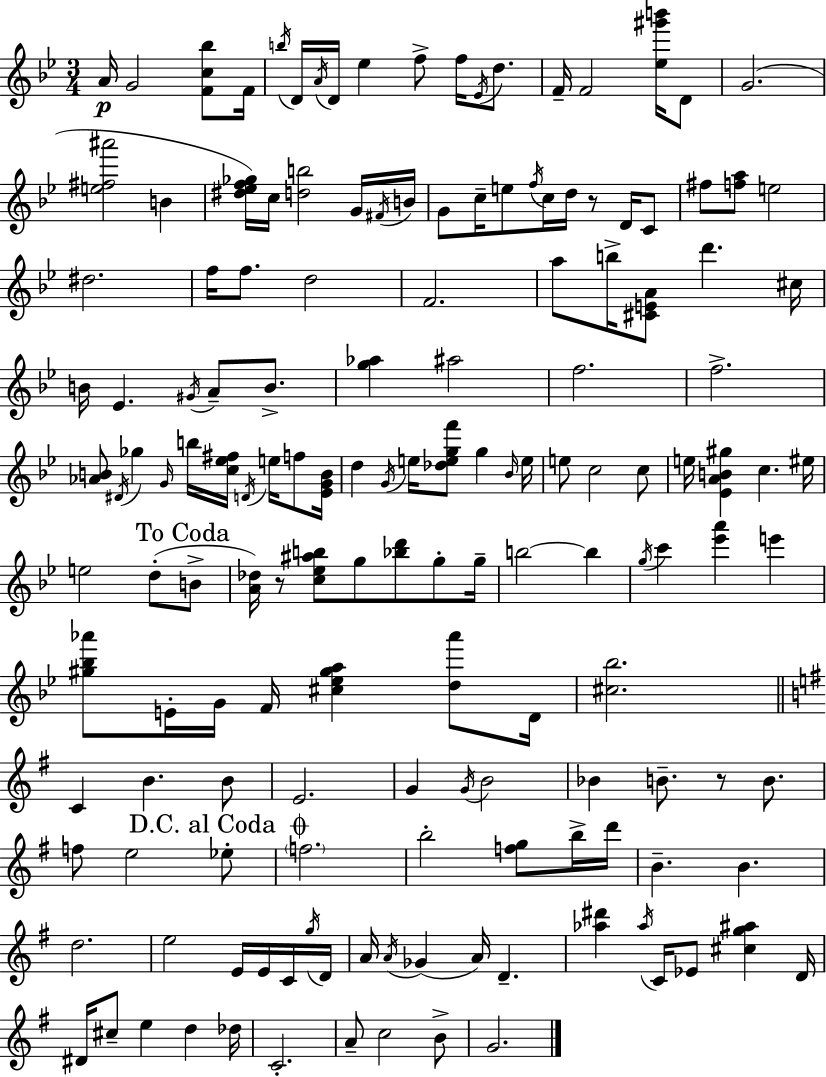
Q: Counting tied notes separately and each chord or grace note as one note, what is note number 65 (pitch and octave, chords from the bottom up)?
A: F5